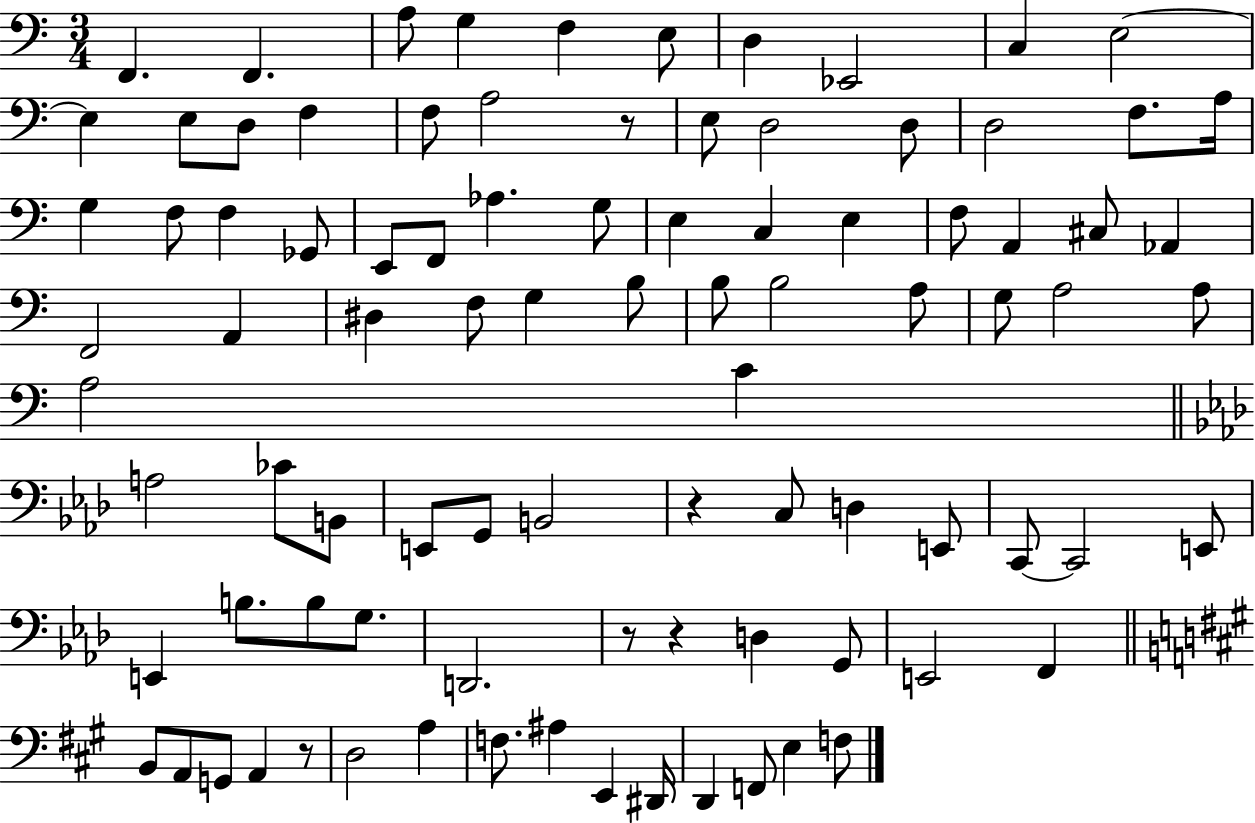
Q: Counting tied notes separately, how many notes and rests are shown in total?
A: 91